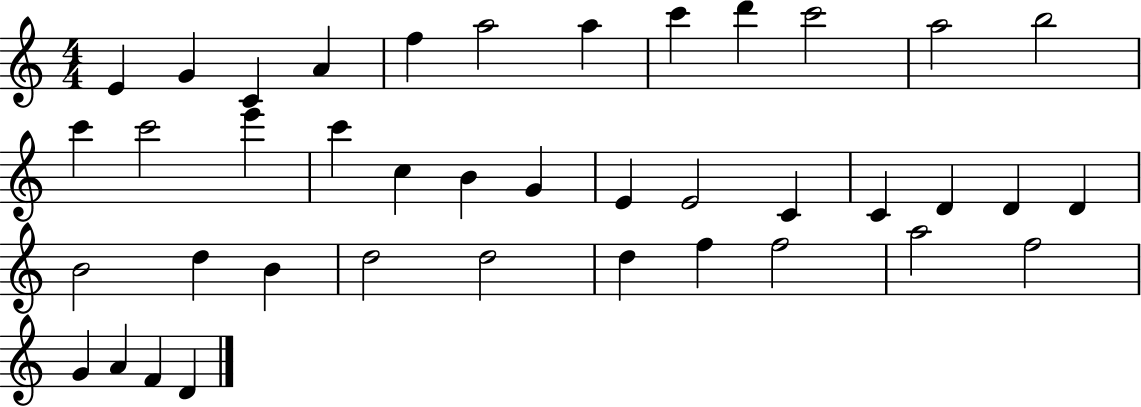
E4/q G4/q C4/q A4/q F5/q A5/h A5/q C6/q D6/q C6/h A5/h B5/h C6/q C6/h E6/q C6/q C5/q B4/q G4/q E4/q E4/h C4/q C4/q D4/q D4/q D4/q B4/h D5/q B4/q D5/h D5/h D5/q F5/q F5/h A5/h F5/h G4/q A4/q F4/q D4/q